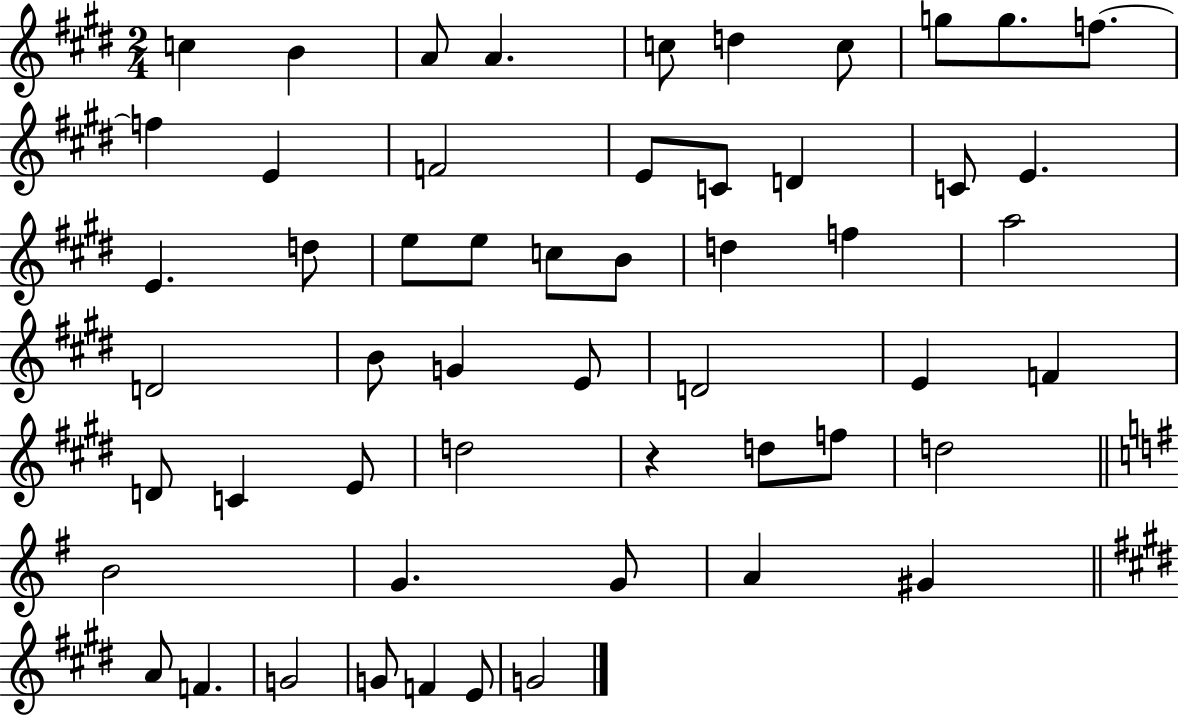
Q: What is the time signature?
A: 2/4